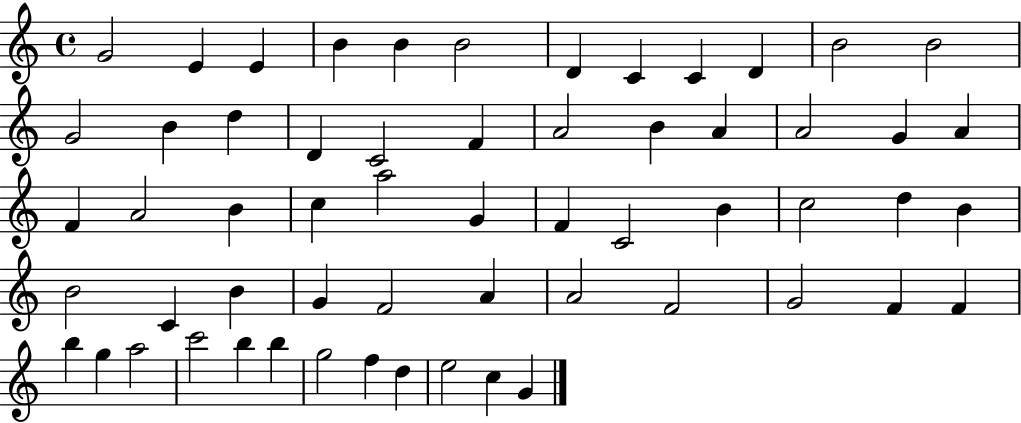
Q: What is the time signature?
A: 4/4